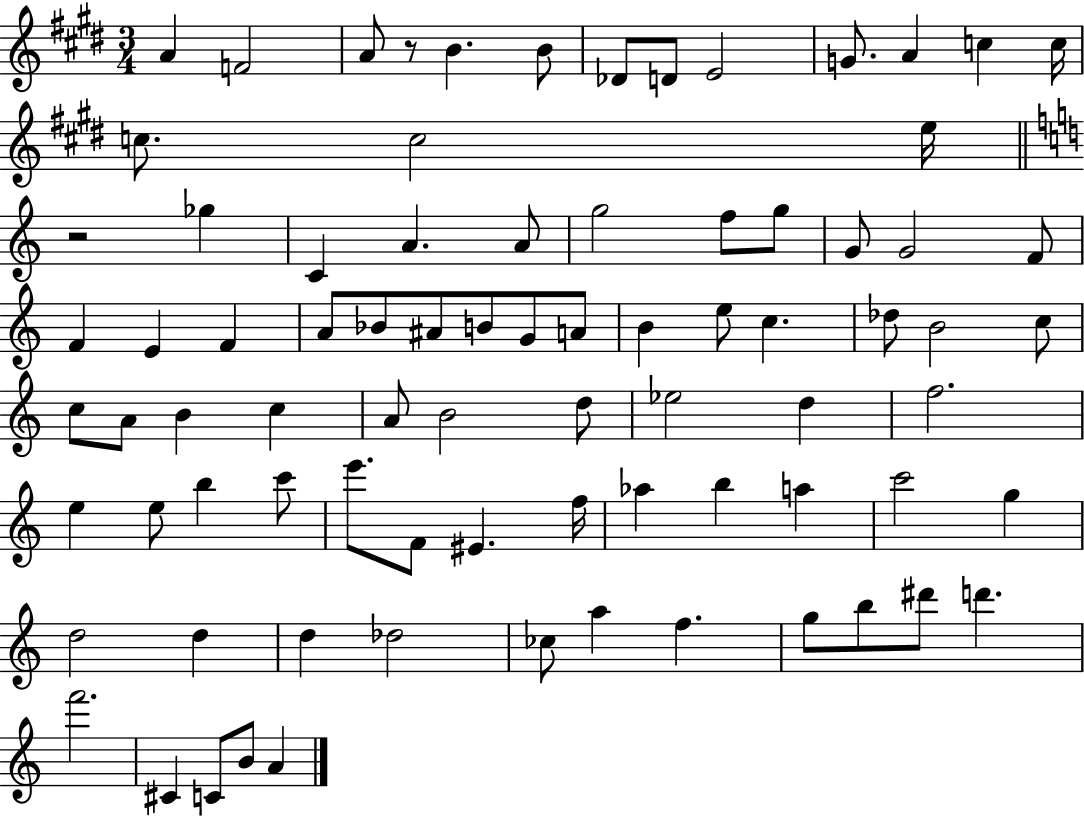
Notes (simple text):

A4/q F4/h A4/e R/e B4/q. B4/e Db4/e D4/e E4/h G4/e. A4/q C5/q C5/s C5/e. C5/h E5/s R/h Gb5/q C4/q A4/q. A4/e G5/h F5/e G5/e G4/e G4/h F4/e F4/q E4/q F4/q A4/e Bb4/e A#4/e B4/e G4/e A4/e B4/q E5/e C5/q. Db5/e B4/h C5/e C5/e A4/e B4/q C5/q A4/e B4/h D5/e Eb5/h D5/q F5/h. E5/q E5/e B5/q C6/e E6/e. F4/e E#4/q. F5/s Ab5/q B5/q A5/q C6/h G5/q D5/h D5/q D5/q Db5/h Cb5/e A5/q F5/q. G5/e B5/e D#6/e D6/q. F6/h. C#4/q C4/e B4/e A4/q